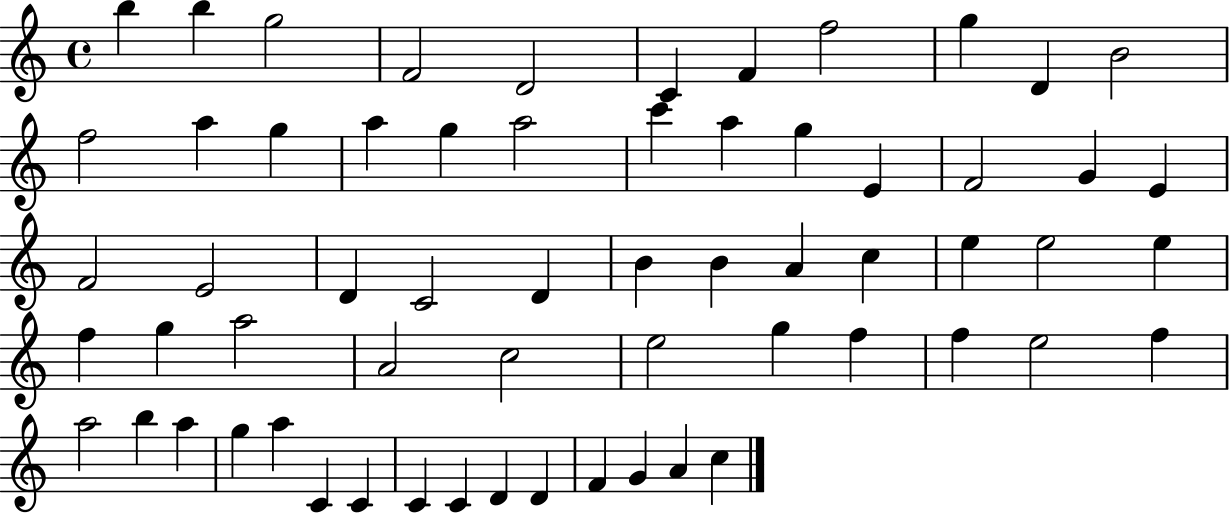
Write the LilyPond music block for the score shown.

{
  \clef treble
  \time 4/4
  \defaultTimeSignature
  \key c \major
  b''4 b''4 g''2 | f'2 d'2 | c'4 f'4 f''2 | g''4 d'4 b'2 | \break f''2 a''4 g''4 | a''4 g''4 a''2 | c'''4 a''4 g''4 e'4 | f'2 g'4 e'4 | \break f'2 e'2 | d'4 c'2 d'4 | b'4 b'4 a'4 c''4 | e''4 e''2 e''4 | \break f''4 g''4 a''2 | a'2 c''2 | e''2 g''4 f''4 | f''4 e''2 f''4 | \break a''2 b''4 a''4 | g''4 a''4 c'4 c'4 | c'4 c'4 d'4 d'4 | f'4 g'4 a'4 c''4 | \break \bar "|."
}